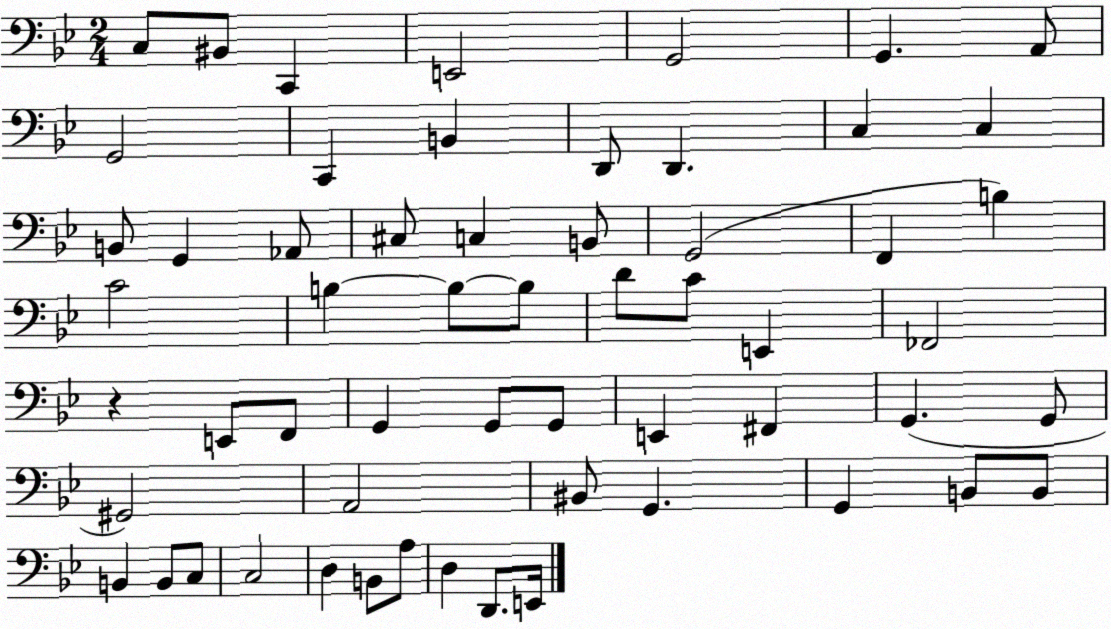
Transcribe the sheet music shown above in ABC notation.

X:1
T:
M:2/4
L:1/8
K:Bb clef=bass
C, ^B,, C,,2 | =E,,4 | G,,4 | G,,3 A,, |
G,,4 | C,,2 =B,,2 | D,, D,,3 | C,2 C,2 |
=B,, G,,2 _A,, | ^C, =C,2 =B,, | (G,,4 | F,,2 =B,2) |
C4 | =B,2- =B,- =B, | D C =E,,2 | _F,,4 |
z2 =E,, F,, | G,,2 G,, G,, | =E,,2 ^F,,2 | (G,,3 G,, |
^G,,4) | A,,4 | ^B,, G,,3 | G,,2 =B,, =B,, |
=B,,2 =B,, C, | C,4 | D,2 =B,, A, | D,2 D,,3/2 =E,,/2 |]